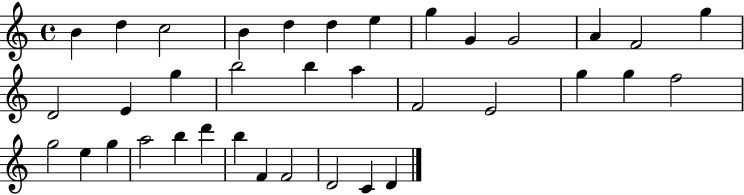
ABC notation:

X:1
T:
M:C
L:1/8
K:C
B2 d2 c4 | B2 d2 d2 e2 | g2 G2 G4 | A2 F4 g2 |
D4 E2 g2 | b4 b2 a2 | F4 E4 | g2 g2 f4 |
g4 e2 g2 | a4 b2 d'2 | b2 F2 F4 | D4 C2 D2 |]